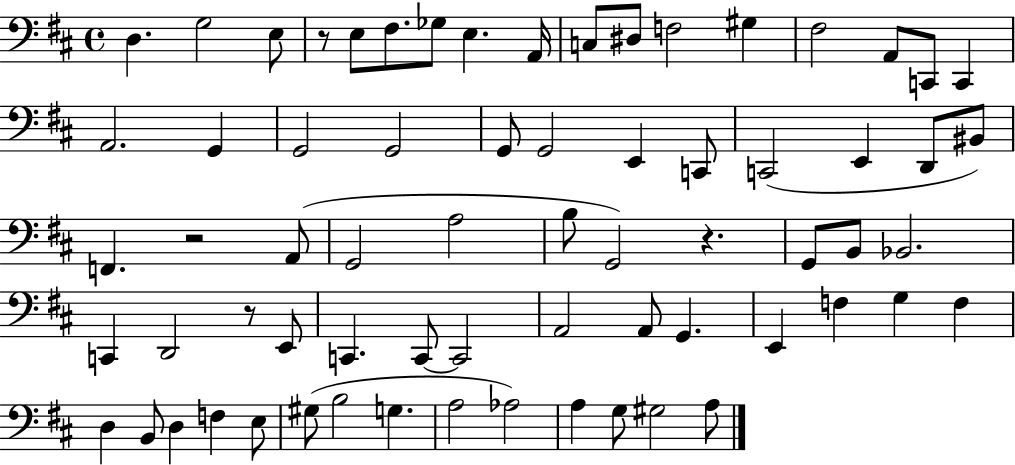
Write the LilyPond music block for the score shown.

{
  \clef bass
  \time 4/4
  \defaultTimeSignature
  \key d \major
  d4. g2 e8 | r8 e8 fis8. ges8 e4. a,16 | c8 dis8 f2 gis4 | fis2 a,8 c,8 c,4 | \break a,2. g,4 | g,2 g,2 | g,8 g,2 e,4 c,8 | c,2( e,4 d,8 bis,8) | \break f,4. r2 a,8( | g,2 a2 | b8 g,2) r4. | g,8 b,8 bes,2. | \break c,4 d,2 r8 e,8 | c,4. c,8~ c,2 | a,2 a,8 g,4. | e,4 f4 g4 f4 | \break d4 b,8 d4 f4 e8 | gis8( b2 g4. | a2 aes2) | a4 g8 gis2 a8 | \break \bar "|."
}